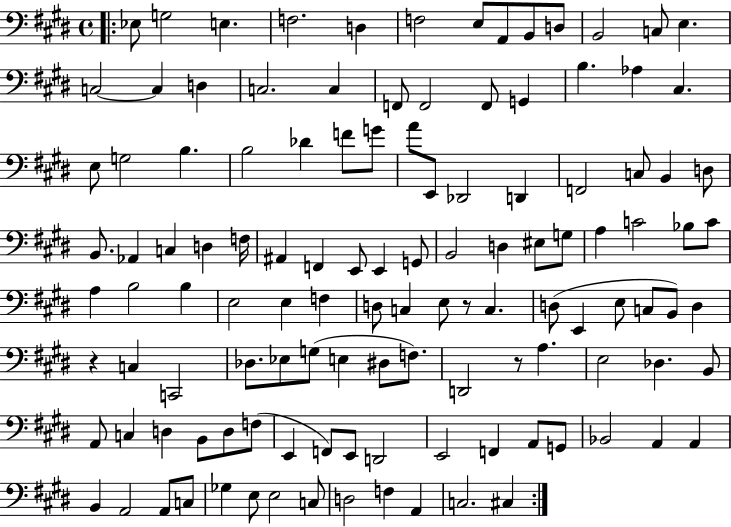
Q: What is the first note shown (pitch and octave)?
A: Eb3